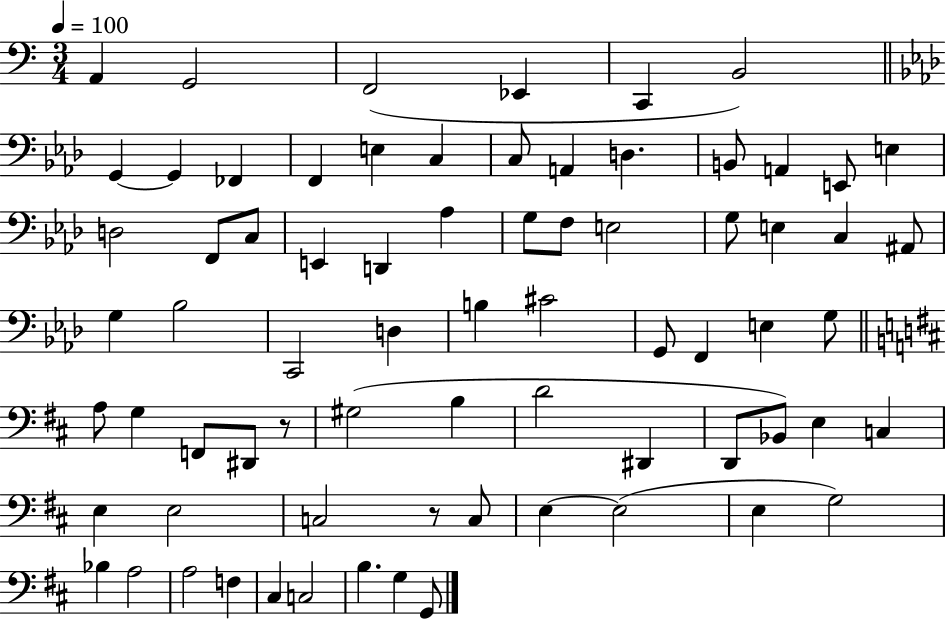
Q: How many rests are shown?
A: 2